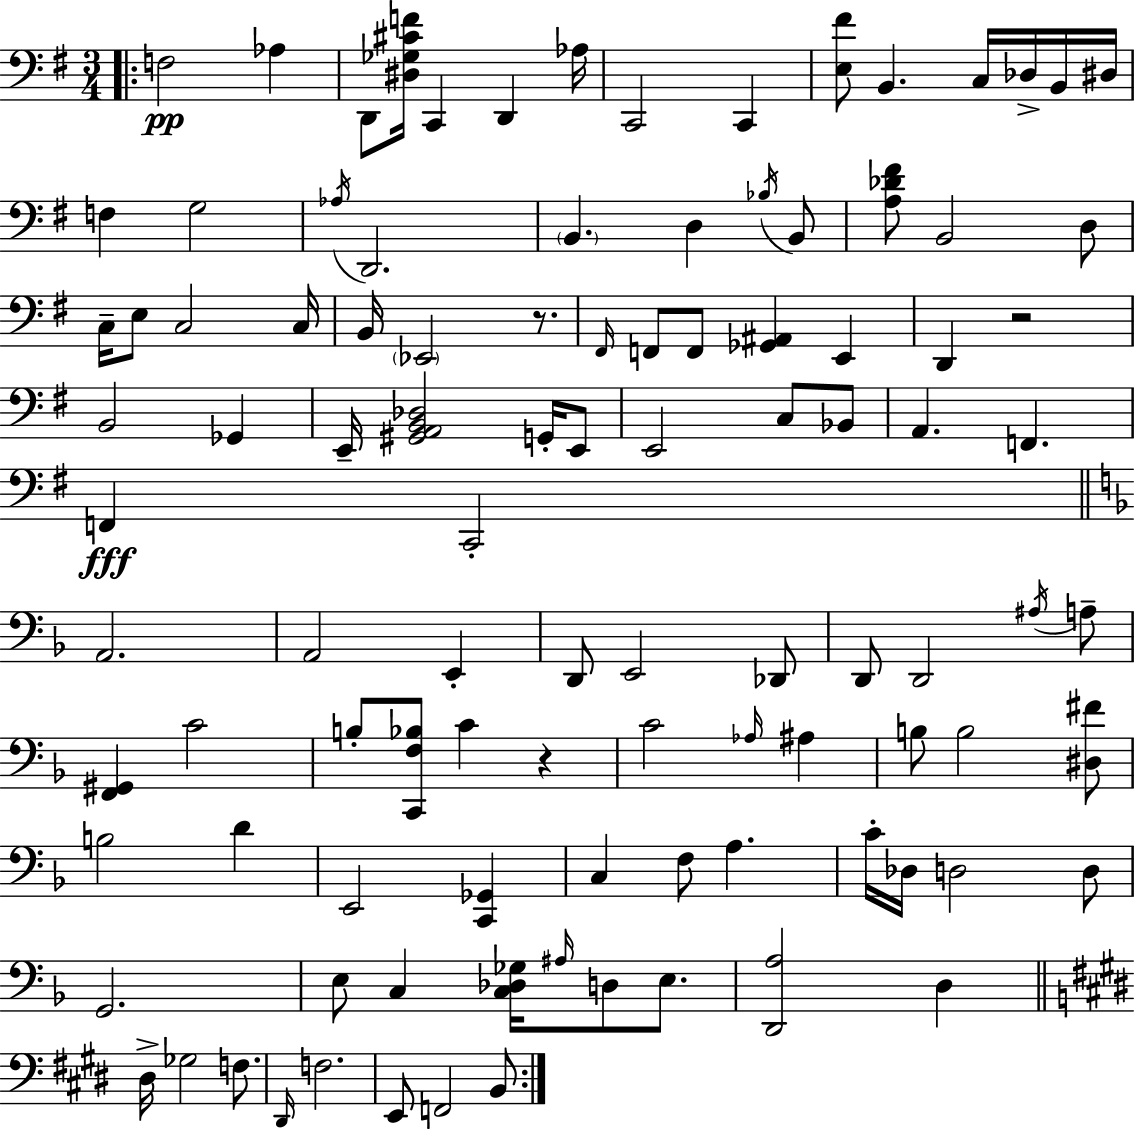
{
  \clef bass
  \numericTimeSignature
  \time 3/4
  \key g \major
  \repeat volta 2 { \bar ".|:" f2\pp aes4 | d,8 <dis ges cis' f'>16 c,4 d,4 aes16 | c,2 c,4 | <e fis'>8 b,4. c16 des16-> b,16 dis16 | \break f4 g2 | \acciaccatura { aes16 } d,2. | \parenthesize b,4. d4 \acciaccatura { bes16 } b,8 | <a des' fis'>8 b,2 d8 | \break c16-- e8 c2 c16 | b,16 \parenthesize ees,2 r8. | \grace { fis,16 } f,8 f,8 <ges, ais,>4 e,4 | d,4 r2 | \break b,2 ges,4 | e,16-- <gis, a, b, des>2 g,16-. e,8 | e,2 c8 bes,8 | a,4. f,4. | \break f,4\fff c,2-. | \bar "||" \break \key d \minor a,2. | a,2 e,4-. | d,8 e,2 des,8 | d,8 d,2 \acciaccatura { ais16 } a8-- | \break <f, gis,>4 c'2 | b8-. <c, f bes>8 c'4 r4 | c'2 \grace { aes16 } ais4 | b8 b2 <dis fis'>8 | \break b2 d'4 | e,2 <c, ges,>4 | c4 f8 a4. | c'16-. des16 d2 d8 | \break g,2. | e8 c4 <c des ges>16 \grace { ais16 } d8 e8. | <d, a>2 d4 | \bar "||" \break \key e \major dis16-> ges2 f8. | \grace { dis,16 } f2. | e,8 f,2 b,8 | }
}